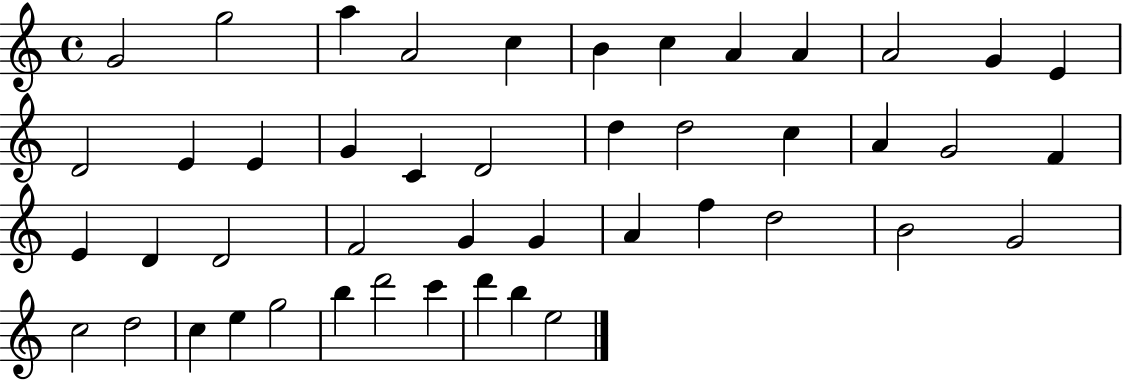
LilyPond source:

{
  \clef treble
  \time 4/4
  \defaultTimeSignature
  \key c \major
  g'2 g''2 | a''4 a'2 c''4 | b'4 c''4 a'4 a'4 | a'2 g'4 e'4 | \break d'2 e'4 e'4 | g'4 c'4 d'2 | d''4 d''2 c''4 | a'4 g'2 f'4 | \break e'4 d'4 d'2 | f'2 g'4 g'4 | a'4 f''4 d''2 | b'2 g'2 | \break c''2 d''2 | c''4 e''4 g''2 | b''4 d'''2 c'''4 | d'''4 b''4 e''2 | \break \bar "|."
}